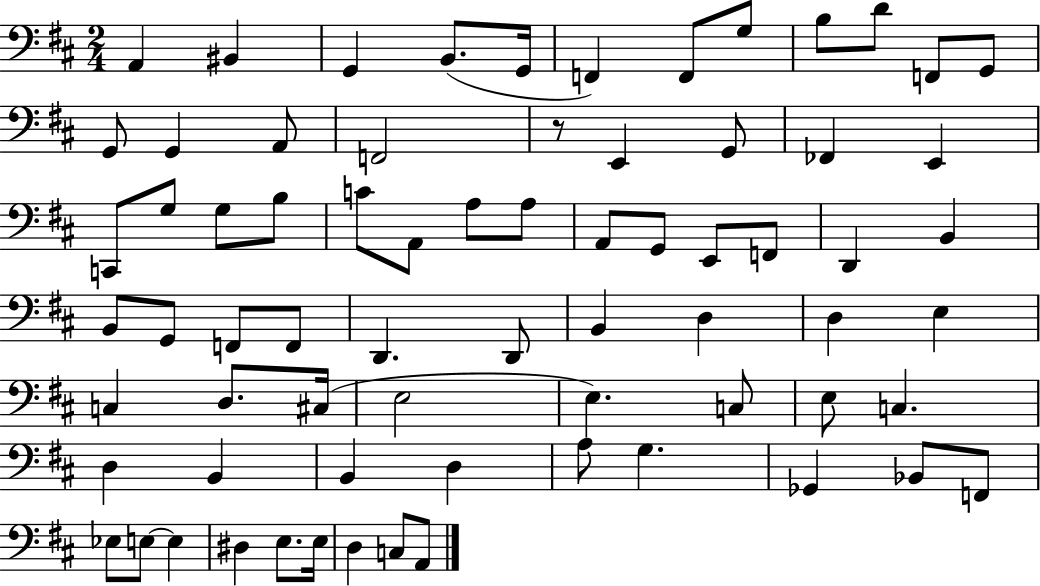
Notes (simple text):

A2/q B#2/q G2/q B2/e. G2/s F2/q F2/e G3/e B3/e D4/e F2/e G2/e G2/e G2/q A2/e F2/h R/e E2/q G2/e Fb2/q E2/q C2/e G3/e G3/e B3/e C4/e A2/e A3/e A3/e A2/e G2/e E2/e F2/e D2/q B2/q B2/e G2/e F2/e F2/e D2/q. D2/e B2/q D3/q D3/q E3/q C3/q D3/e. C#3/s E3/h E3/q. C3/e E3/e C3/q. D3/q B2/q B2/q D3/q A3/e G3/q. Gb2/q Bb2/e F2/e Eb3/e E3/e E3/q D#3/q E3/e. E3/s D3/q C3/e A2/e